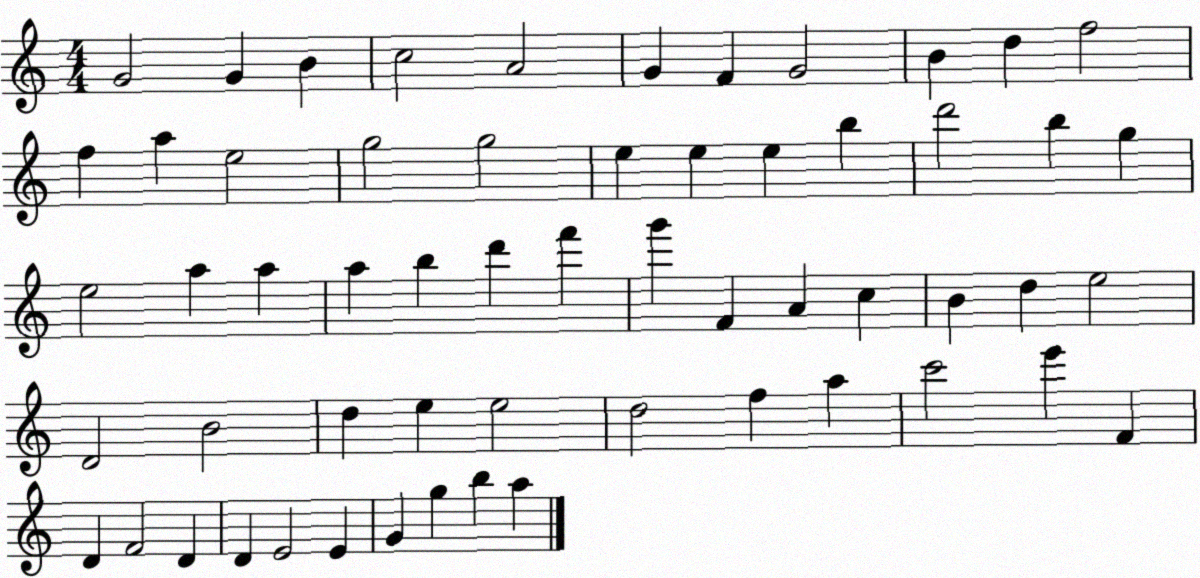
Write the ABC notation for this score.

X:1
T:
M:4/4
L:1/8
K:C
G4 G2 B2 | c4 A4 | G2 F2 G4 | B2 d2 f4 |
f2 a2 e4 | g4 g4 | e2 e2 e2 b2 | d'4 b2 g2 |
e4 a2 a2 | a2 b2 d'2 f'2 | g'2 F2 A2 c2 | B2 d2 e4 |
D4 B4 | d2 e2 e4 | d4 f2 a2 | c'4 e'2 F2 |
D2 F4 D2 | D2 E4 E2 | G2 g2 b2 a2 |]